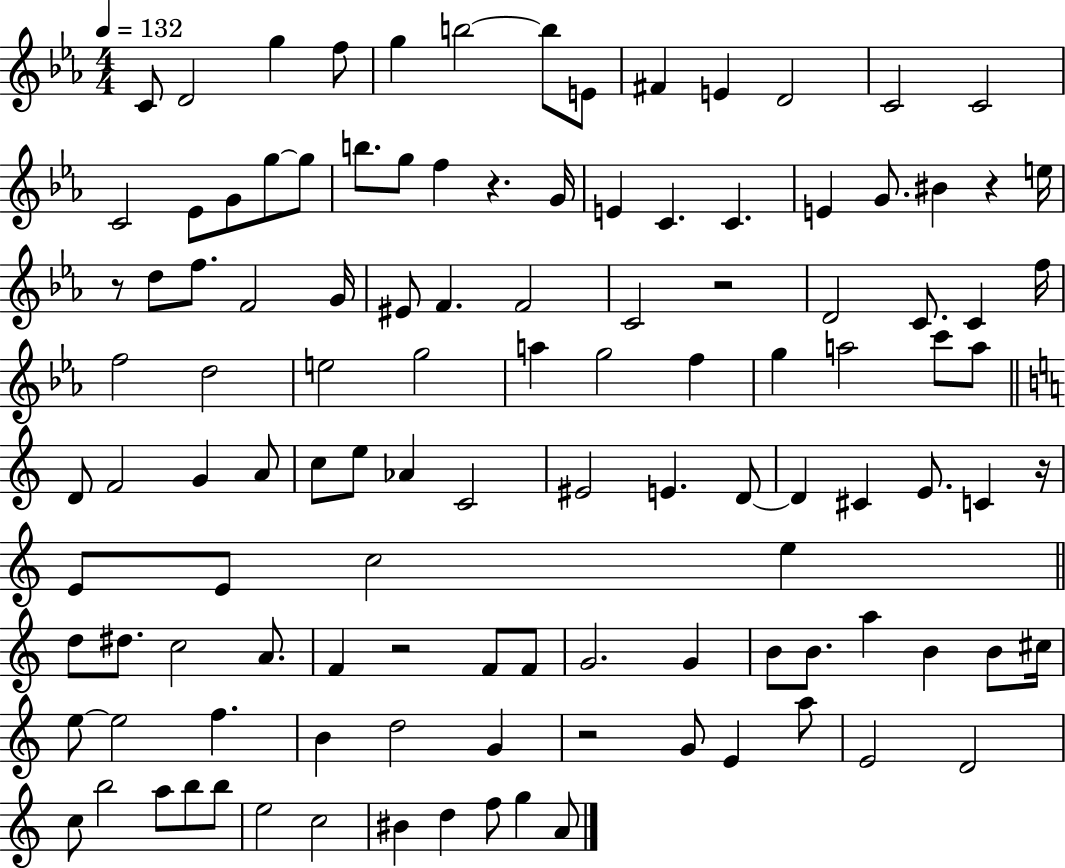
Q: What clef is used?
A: treble